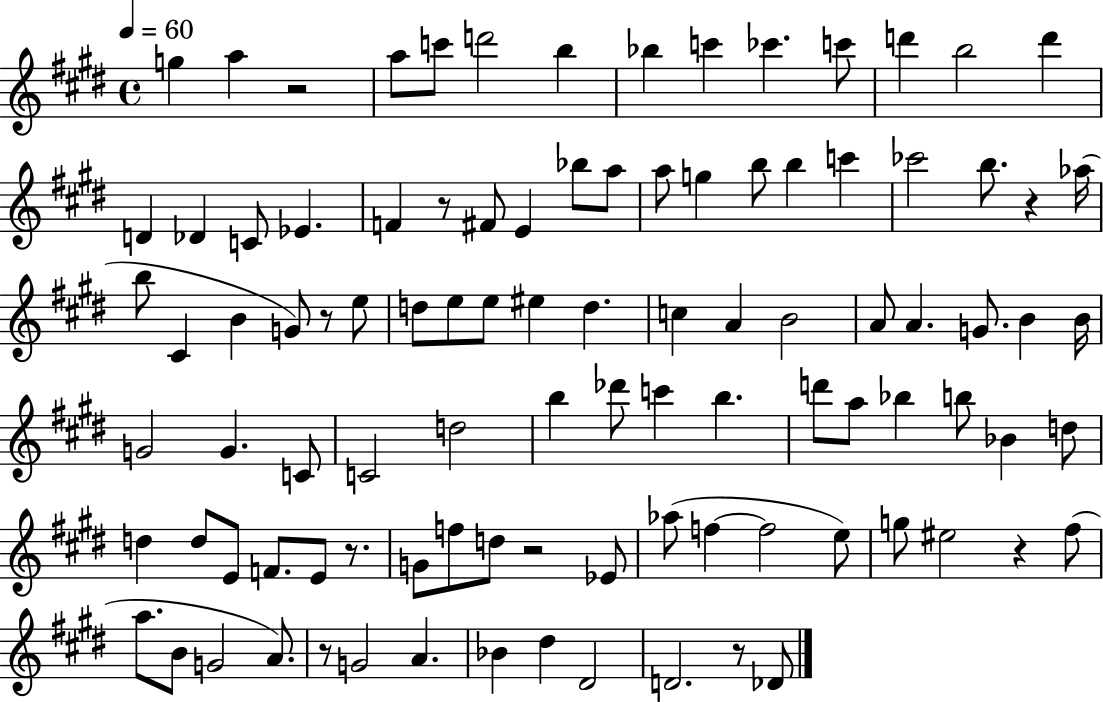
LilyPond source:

{
  \clef treble
  \time 4/4
  \defaultTimeSignature
  \key e \major
  \tempo 4 = 60
  g''4 a''4 r2 | a''8 c'''8 d'''2 b''4 | bes''4 c'''4 ces'''4. c'''8 | d'''4 b''2 d'''4 | \break d'4 des'4 c'8 ees'4. | f'4 r8 fis'8 e'4 bes''8 a''8 | a''8 g''4 b''8 b''4 c'''4 | ces'''2 b''8. r4 aes''16( | \break b''8 cis'4 b'4 g'8) r8 e''8 | d''8 e''8 e''8 eis''4 d''4. | c''4 a'4 b'2 | a'8 a'4. g'8. b'4 b'16 | \break g'2 g'4. c'8 | c'2 d''2 | b''4 des'''8 c'''4 b''4. | d'''8 a''8 bes''4 b''8 bes'4 d''8 | \break d''4 d''8 e'8 f'8. e'8 r8. | g'8 f''8 d''8 r2 ees'8 | aes''8( f''4~ f''2 e''8) | g''8 eis''2 r4 fis''8( | \break a''8. b'8 g'2 a'8.) | r8 g'2 a'4. | bes'4 dis''4 dis'2 | d'2. r8 des'8 | \break \bar "|."
}